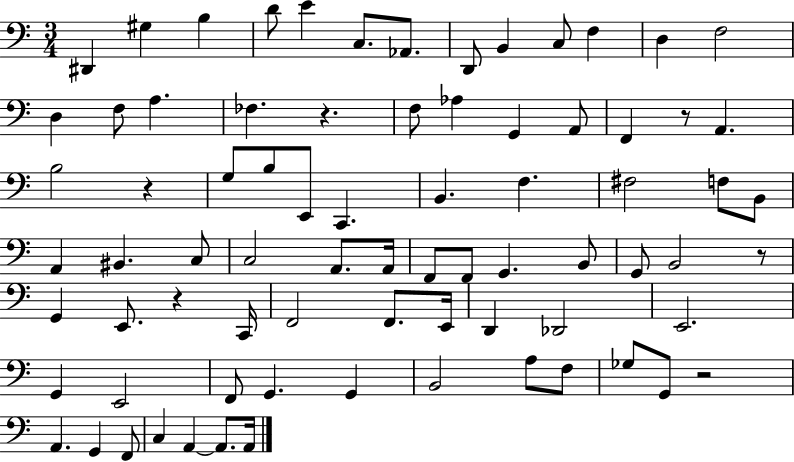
D#2/q G#3/q B3/q D4/e E4/q C3/e. Ab2/e. D2/e B2/q C3/e F3/q D3/q F3/h D3/q F3/e A3/q. Fb3/q. R/q. F3/e Ab3/q G2/q A2/e F2/q R/e A2/q. B3/h R/q G3/e B3/e E2/e C2/q. B2/q. F3/q. F#3/h F3/e B2/e A2/q B#2/q. C3/e C3/h A2/e. A2/s F2/e F2/e G2/q. B2/e G2/e B2/h R/e G2/q E2/e. R/q C2/s F2/h F2/e. E2/s D2/q Db2/h E2/h. G2/q E2/h F2/e G2/q. G2/q B2/h A3/e F3/e Gb3/e G2/e R/h A2/q. G2/q F2/e C3/q A2/q A2/e. A2/s